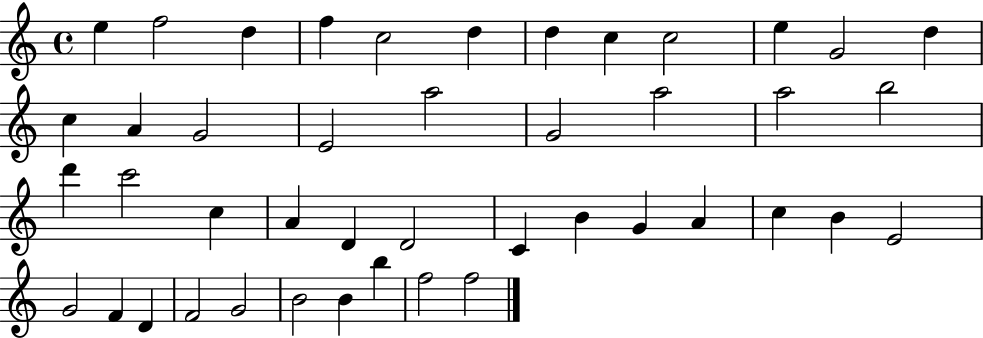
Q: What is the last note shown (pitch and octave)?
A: F5